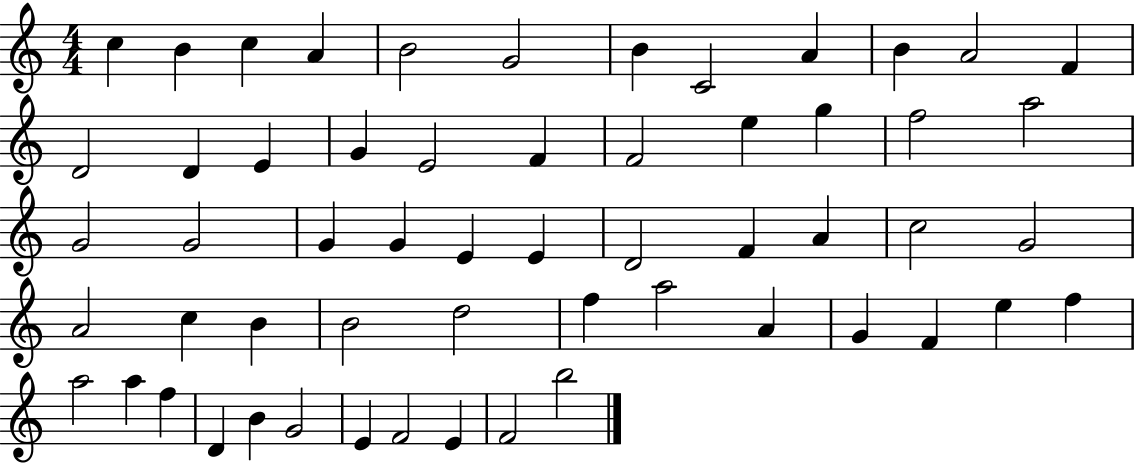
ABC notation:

X:1
T:
M:4/4
L:1/8
K:C
c2 B2 c2 A2 | B4 G4 | B2 C4 A2 | B2 A4 F2 |
D4 D2 E2 | G2 E4 F2 | F4 e2 g2 | f4 a4 |
G4 G4 | G2 G2 E2 E2 | D4 F2 A2 | c4 G4 |
A4 c2 B2 | B4 d4 | f2 a4 A2 | G2 F2 e2 f2 |
a4 a2 f2 | D2 B2 G4 | E2 F4 E2 | F4 b4 |]